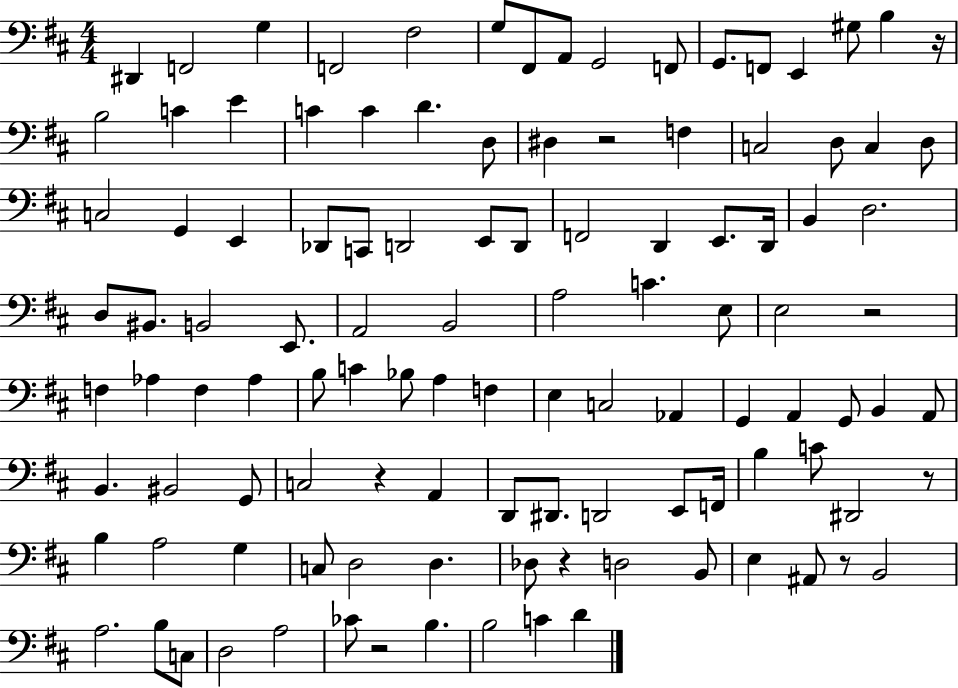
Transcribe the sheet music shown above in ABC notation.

X:1
T:
M:4/4
L:1/8
K:D clef=bass
^D,,2 =F,,4 G,2 | =F,,4 ^F,4 | G, F,, A,, G,,4 =F,, | G,,3/2 =F,, E,,2 ^G, B,2 z/2 |
B,4 =C2 E2 | =C2 =C2 D3 D, | ^D,2 z4 =F,2 | =C,4 D, =C,2 D, |
=C,4 G,,2 E,,2 | _D,, =C,, =D,,4 E,, =D,, | =F,,4 D,,2 E,,3/2 D,,/2 | B,,2 D,6 |
D, ^B,,3/2 =B,,4 E,,3/2 | A,,4 B,,4 | A,4 =C3 E, | E,4 z4 |
=F,2 _A,2 =F,2 _A,2 | B, =C2 _B, A,2 =F,2 | E,2 =C,4 _A,,2 | G,,2 A,,2 G,, B,,2 A,, |
B,,3 ^B,,4 G,, | =C,4 z2 A,,2 | D,, ^D,,3/2 =D,,4 E,, =F,,/2 | B,2 =C ^D,,4 z |
B,2 A,4 G,2 | =C, D,4 D,3 | _D, z2 =D,4 B,, | E,2 ^A,, z B,,4 |
A,6 B, =C, | D,4 A,4 | _C z4 B,3 | B,4 =C2 D2 |]